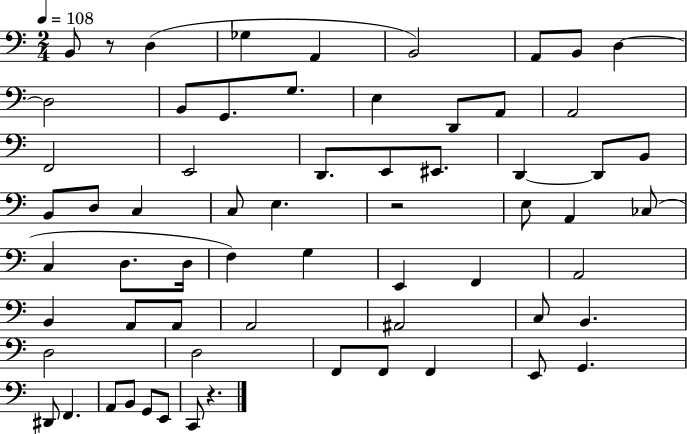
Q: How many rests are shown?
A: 3